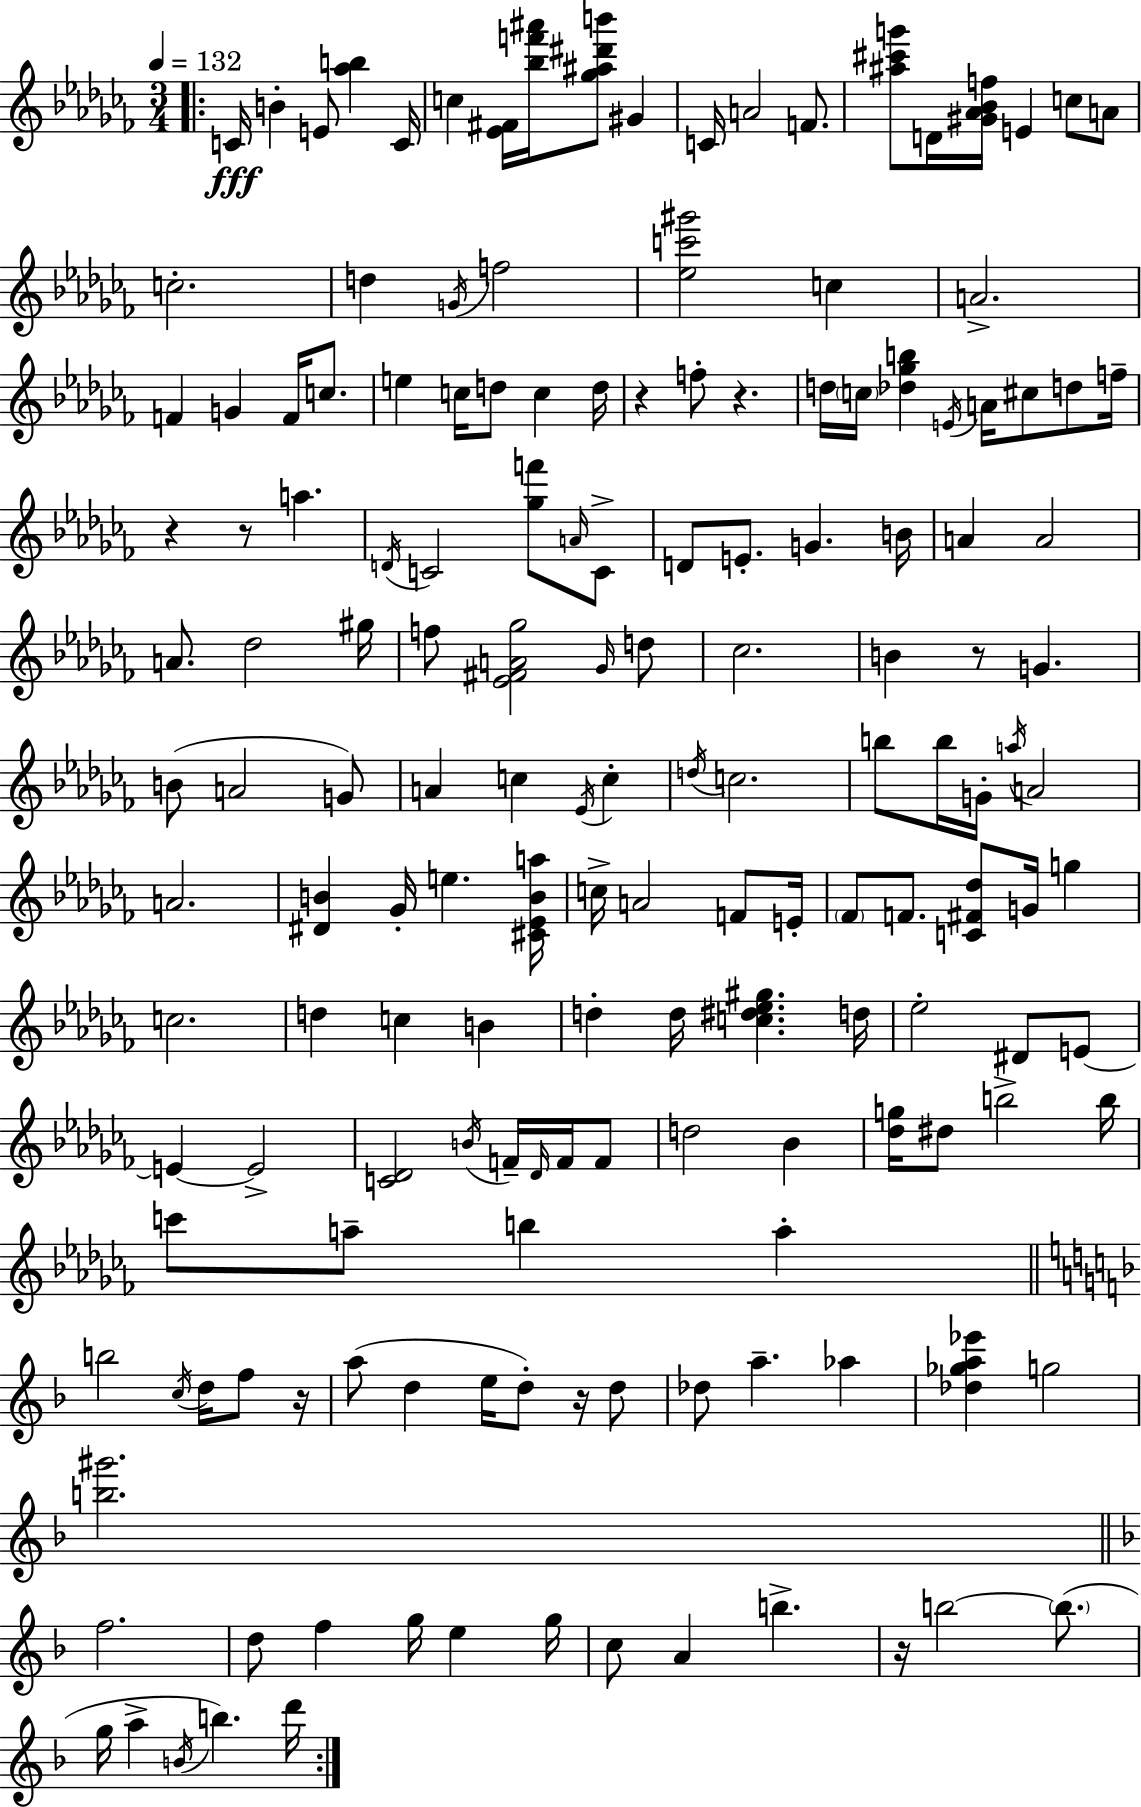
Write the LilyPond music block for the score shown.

{
  \clef treble
  \numericTimeSignature
  \time 3/4
  \key aes \minor
  \tempo 4 = 132
  \repeat volta 2 { \bar ".|:" c'16\fff b'4-. e'8 <aes'' b''>4 c'16 | c''4 <ees' fis'>16 <bes'' f''' ais'''>16 <ges'' ais'' dis''' b'''>8 gis'4 | c'16 a'2 f'8. | <ais'' cis''' g'''>8 d'16 <gis' aes' bes' f''>16 e'4 c''8 a'8 | \break c''2.-. | d''4 \acciaccatura { g'16 } f''2 | <ees'' c''' gis'''>2 c''4 | a'2.-> | \break f'4 g'4 f'16 c''8. | e''4 c''16 d''8 c''4 d''16 | r4 f''8-. r4. | d''16 \parenthesize c''16 <des'' ges'' b''>4 \acciaccatura { e'16 } a'16 cis''8 d''8 f''16-- | \break r4 r8 a''4. | \acciaccatura { d'16 } c'2 <ges'' f'''>8 \grace { a'16 } c'8-> | d'8 e'8.-. g'4. b'16 | a'4 a'2 | \break a'8. des''2 gis''16 | f''8 <ees' fis' a' ges''>2 \grace { ges'16 } d''8 | ces''2. | b'4 r8 g'4. | \break b'8( a'2 g'8) | a'4 c''4 \acciaccatura { ees'16 } c''4-. | \acciaccatura { d''16 } c''2. | b''8 b''16 g'16-. \acciaccatura { a''16 } a'2 | \break a'2. | <dis' b'>4 ges'16-. e''4. <cis' ees' b' a''>16 | c''16-> a'2 f'8 e'16-. | \parenthesize fes'8 f'8. <c' fis' des''>8 g'16 g''4 | \break c''2. | d''4 c''4 b'4 | d''4-. d''16 <c'' dis'' ees'' gis''>4. d''16 | ees''2-. dis'8 e'8~ | \break e'4~ e'2-> | <c' des'>2 \acciaccatura { b'16 } f'16-- \grace { des'16 } f'16 f'8 | d''2 bes'4 | <des'' g''>16 dis''8 b''2-> b''16 | \break c'''8 a''8-- b''4 a''4-. | \bar "||" \break \key d \minor b''2 \acciaccatura { c''16 } d''16 f''8 r16 | a''8( d''4 e''16 d''8-.) r16 d''8 | des''8 a''4.-- aes''4 | <des'' ges'' a'' ees'''>4 g''2 | \break <b'' gis'''>2. | \bar "||" \break \key f \major f''2. | d''8 f''4 g''16 e''4 g''16 | c''8 a'4 b''4.-> | r16 b''2~ \parenthesize b''8.( | \break g''16 a''4-> \acciaccatura { b'16 } b''4.) d'''16 | }
}